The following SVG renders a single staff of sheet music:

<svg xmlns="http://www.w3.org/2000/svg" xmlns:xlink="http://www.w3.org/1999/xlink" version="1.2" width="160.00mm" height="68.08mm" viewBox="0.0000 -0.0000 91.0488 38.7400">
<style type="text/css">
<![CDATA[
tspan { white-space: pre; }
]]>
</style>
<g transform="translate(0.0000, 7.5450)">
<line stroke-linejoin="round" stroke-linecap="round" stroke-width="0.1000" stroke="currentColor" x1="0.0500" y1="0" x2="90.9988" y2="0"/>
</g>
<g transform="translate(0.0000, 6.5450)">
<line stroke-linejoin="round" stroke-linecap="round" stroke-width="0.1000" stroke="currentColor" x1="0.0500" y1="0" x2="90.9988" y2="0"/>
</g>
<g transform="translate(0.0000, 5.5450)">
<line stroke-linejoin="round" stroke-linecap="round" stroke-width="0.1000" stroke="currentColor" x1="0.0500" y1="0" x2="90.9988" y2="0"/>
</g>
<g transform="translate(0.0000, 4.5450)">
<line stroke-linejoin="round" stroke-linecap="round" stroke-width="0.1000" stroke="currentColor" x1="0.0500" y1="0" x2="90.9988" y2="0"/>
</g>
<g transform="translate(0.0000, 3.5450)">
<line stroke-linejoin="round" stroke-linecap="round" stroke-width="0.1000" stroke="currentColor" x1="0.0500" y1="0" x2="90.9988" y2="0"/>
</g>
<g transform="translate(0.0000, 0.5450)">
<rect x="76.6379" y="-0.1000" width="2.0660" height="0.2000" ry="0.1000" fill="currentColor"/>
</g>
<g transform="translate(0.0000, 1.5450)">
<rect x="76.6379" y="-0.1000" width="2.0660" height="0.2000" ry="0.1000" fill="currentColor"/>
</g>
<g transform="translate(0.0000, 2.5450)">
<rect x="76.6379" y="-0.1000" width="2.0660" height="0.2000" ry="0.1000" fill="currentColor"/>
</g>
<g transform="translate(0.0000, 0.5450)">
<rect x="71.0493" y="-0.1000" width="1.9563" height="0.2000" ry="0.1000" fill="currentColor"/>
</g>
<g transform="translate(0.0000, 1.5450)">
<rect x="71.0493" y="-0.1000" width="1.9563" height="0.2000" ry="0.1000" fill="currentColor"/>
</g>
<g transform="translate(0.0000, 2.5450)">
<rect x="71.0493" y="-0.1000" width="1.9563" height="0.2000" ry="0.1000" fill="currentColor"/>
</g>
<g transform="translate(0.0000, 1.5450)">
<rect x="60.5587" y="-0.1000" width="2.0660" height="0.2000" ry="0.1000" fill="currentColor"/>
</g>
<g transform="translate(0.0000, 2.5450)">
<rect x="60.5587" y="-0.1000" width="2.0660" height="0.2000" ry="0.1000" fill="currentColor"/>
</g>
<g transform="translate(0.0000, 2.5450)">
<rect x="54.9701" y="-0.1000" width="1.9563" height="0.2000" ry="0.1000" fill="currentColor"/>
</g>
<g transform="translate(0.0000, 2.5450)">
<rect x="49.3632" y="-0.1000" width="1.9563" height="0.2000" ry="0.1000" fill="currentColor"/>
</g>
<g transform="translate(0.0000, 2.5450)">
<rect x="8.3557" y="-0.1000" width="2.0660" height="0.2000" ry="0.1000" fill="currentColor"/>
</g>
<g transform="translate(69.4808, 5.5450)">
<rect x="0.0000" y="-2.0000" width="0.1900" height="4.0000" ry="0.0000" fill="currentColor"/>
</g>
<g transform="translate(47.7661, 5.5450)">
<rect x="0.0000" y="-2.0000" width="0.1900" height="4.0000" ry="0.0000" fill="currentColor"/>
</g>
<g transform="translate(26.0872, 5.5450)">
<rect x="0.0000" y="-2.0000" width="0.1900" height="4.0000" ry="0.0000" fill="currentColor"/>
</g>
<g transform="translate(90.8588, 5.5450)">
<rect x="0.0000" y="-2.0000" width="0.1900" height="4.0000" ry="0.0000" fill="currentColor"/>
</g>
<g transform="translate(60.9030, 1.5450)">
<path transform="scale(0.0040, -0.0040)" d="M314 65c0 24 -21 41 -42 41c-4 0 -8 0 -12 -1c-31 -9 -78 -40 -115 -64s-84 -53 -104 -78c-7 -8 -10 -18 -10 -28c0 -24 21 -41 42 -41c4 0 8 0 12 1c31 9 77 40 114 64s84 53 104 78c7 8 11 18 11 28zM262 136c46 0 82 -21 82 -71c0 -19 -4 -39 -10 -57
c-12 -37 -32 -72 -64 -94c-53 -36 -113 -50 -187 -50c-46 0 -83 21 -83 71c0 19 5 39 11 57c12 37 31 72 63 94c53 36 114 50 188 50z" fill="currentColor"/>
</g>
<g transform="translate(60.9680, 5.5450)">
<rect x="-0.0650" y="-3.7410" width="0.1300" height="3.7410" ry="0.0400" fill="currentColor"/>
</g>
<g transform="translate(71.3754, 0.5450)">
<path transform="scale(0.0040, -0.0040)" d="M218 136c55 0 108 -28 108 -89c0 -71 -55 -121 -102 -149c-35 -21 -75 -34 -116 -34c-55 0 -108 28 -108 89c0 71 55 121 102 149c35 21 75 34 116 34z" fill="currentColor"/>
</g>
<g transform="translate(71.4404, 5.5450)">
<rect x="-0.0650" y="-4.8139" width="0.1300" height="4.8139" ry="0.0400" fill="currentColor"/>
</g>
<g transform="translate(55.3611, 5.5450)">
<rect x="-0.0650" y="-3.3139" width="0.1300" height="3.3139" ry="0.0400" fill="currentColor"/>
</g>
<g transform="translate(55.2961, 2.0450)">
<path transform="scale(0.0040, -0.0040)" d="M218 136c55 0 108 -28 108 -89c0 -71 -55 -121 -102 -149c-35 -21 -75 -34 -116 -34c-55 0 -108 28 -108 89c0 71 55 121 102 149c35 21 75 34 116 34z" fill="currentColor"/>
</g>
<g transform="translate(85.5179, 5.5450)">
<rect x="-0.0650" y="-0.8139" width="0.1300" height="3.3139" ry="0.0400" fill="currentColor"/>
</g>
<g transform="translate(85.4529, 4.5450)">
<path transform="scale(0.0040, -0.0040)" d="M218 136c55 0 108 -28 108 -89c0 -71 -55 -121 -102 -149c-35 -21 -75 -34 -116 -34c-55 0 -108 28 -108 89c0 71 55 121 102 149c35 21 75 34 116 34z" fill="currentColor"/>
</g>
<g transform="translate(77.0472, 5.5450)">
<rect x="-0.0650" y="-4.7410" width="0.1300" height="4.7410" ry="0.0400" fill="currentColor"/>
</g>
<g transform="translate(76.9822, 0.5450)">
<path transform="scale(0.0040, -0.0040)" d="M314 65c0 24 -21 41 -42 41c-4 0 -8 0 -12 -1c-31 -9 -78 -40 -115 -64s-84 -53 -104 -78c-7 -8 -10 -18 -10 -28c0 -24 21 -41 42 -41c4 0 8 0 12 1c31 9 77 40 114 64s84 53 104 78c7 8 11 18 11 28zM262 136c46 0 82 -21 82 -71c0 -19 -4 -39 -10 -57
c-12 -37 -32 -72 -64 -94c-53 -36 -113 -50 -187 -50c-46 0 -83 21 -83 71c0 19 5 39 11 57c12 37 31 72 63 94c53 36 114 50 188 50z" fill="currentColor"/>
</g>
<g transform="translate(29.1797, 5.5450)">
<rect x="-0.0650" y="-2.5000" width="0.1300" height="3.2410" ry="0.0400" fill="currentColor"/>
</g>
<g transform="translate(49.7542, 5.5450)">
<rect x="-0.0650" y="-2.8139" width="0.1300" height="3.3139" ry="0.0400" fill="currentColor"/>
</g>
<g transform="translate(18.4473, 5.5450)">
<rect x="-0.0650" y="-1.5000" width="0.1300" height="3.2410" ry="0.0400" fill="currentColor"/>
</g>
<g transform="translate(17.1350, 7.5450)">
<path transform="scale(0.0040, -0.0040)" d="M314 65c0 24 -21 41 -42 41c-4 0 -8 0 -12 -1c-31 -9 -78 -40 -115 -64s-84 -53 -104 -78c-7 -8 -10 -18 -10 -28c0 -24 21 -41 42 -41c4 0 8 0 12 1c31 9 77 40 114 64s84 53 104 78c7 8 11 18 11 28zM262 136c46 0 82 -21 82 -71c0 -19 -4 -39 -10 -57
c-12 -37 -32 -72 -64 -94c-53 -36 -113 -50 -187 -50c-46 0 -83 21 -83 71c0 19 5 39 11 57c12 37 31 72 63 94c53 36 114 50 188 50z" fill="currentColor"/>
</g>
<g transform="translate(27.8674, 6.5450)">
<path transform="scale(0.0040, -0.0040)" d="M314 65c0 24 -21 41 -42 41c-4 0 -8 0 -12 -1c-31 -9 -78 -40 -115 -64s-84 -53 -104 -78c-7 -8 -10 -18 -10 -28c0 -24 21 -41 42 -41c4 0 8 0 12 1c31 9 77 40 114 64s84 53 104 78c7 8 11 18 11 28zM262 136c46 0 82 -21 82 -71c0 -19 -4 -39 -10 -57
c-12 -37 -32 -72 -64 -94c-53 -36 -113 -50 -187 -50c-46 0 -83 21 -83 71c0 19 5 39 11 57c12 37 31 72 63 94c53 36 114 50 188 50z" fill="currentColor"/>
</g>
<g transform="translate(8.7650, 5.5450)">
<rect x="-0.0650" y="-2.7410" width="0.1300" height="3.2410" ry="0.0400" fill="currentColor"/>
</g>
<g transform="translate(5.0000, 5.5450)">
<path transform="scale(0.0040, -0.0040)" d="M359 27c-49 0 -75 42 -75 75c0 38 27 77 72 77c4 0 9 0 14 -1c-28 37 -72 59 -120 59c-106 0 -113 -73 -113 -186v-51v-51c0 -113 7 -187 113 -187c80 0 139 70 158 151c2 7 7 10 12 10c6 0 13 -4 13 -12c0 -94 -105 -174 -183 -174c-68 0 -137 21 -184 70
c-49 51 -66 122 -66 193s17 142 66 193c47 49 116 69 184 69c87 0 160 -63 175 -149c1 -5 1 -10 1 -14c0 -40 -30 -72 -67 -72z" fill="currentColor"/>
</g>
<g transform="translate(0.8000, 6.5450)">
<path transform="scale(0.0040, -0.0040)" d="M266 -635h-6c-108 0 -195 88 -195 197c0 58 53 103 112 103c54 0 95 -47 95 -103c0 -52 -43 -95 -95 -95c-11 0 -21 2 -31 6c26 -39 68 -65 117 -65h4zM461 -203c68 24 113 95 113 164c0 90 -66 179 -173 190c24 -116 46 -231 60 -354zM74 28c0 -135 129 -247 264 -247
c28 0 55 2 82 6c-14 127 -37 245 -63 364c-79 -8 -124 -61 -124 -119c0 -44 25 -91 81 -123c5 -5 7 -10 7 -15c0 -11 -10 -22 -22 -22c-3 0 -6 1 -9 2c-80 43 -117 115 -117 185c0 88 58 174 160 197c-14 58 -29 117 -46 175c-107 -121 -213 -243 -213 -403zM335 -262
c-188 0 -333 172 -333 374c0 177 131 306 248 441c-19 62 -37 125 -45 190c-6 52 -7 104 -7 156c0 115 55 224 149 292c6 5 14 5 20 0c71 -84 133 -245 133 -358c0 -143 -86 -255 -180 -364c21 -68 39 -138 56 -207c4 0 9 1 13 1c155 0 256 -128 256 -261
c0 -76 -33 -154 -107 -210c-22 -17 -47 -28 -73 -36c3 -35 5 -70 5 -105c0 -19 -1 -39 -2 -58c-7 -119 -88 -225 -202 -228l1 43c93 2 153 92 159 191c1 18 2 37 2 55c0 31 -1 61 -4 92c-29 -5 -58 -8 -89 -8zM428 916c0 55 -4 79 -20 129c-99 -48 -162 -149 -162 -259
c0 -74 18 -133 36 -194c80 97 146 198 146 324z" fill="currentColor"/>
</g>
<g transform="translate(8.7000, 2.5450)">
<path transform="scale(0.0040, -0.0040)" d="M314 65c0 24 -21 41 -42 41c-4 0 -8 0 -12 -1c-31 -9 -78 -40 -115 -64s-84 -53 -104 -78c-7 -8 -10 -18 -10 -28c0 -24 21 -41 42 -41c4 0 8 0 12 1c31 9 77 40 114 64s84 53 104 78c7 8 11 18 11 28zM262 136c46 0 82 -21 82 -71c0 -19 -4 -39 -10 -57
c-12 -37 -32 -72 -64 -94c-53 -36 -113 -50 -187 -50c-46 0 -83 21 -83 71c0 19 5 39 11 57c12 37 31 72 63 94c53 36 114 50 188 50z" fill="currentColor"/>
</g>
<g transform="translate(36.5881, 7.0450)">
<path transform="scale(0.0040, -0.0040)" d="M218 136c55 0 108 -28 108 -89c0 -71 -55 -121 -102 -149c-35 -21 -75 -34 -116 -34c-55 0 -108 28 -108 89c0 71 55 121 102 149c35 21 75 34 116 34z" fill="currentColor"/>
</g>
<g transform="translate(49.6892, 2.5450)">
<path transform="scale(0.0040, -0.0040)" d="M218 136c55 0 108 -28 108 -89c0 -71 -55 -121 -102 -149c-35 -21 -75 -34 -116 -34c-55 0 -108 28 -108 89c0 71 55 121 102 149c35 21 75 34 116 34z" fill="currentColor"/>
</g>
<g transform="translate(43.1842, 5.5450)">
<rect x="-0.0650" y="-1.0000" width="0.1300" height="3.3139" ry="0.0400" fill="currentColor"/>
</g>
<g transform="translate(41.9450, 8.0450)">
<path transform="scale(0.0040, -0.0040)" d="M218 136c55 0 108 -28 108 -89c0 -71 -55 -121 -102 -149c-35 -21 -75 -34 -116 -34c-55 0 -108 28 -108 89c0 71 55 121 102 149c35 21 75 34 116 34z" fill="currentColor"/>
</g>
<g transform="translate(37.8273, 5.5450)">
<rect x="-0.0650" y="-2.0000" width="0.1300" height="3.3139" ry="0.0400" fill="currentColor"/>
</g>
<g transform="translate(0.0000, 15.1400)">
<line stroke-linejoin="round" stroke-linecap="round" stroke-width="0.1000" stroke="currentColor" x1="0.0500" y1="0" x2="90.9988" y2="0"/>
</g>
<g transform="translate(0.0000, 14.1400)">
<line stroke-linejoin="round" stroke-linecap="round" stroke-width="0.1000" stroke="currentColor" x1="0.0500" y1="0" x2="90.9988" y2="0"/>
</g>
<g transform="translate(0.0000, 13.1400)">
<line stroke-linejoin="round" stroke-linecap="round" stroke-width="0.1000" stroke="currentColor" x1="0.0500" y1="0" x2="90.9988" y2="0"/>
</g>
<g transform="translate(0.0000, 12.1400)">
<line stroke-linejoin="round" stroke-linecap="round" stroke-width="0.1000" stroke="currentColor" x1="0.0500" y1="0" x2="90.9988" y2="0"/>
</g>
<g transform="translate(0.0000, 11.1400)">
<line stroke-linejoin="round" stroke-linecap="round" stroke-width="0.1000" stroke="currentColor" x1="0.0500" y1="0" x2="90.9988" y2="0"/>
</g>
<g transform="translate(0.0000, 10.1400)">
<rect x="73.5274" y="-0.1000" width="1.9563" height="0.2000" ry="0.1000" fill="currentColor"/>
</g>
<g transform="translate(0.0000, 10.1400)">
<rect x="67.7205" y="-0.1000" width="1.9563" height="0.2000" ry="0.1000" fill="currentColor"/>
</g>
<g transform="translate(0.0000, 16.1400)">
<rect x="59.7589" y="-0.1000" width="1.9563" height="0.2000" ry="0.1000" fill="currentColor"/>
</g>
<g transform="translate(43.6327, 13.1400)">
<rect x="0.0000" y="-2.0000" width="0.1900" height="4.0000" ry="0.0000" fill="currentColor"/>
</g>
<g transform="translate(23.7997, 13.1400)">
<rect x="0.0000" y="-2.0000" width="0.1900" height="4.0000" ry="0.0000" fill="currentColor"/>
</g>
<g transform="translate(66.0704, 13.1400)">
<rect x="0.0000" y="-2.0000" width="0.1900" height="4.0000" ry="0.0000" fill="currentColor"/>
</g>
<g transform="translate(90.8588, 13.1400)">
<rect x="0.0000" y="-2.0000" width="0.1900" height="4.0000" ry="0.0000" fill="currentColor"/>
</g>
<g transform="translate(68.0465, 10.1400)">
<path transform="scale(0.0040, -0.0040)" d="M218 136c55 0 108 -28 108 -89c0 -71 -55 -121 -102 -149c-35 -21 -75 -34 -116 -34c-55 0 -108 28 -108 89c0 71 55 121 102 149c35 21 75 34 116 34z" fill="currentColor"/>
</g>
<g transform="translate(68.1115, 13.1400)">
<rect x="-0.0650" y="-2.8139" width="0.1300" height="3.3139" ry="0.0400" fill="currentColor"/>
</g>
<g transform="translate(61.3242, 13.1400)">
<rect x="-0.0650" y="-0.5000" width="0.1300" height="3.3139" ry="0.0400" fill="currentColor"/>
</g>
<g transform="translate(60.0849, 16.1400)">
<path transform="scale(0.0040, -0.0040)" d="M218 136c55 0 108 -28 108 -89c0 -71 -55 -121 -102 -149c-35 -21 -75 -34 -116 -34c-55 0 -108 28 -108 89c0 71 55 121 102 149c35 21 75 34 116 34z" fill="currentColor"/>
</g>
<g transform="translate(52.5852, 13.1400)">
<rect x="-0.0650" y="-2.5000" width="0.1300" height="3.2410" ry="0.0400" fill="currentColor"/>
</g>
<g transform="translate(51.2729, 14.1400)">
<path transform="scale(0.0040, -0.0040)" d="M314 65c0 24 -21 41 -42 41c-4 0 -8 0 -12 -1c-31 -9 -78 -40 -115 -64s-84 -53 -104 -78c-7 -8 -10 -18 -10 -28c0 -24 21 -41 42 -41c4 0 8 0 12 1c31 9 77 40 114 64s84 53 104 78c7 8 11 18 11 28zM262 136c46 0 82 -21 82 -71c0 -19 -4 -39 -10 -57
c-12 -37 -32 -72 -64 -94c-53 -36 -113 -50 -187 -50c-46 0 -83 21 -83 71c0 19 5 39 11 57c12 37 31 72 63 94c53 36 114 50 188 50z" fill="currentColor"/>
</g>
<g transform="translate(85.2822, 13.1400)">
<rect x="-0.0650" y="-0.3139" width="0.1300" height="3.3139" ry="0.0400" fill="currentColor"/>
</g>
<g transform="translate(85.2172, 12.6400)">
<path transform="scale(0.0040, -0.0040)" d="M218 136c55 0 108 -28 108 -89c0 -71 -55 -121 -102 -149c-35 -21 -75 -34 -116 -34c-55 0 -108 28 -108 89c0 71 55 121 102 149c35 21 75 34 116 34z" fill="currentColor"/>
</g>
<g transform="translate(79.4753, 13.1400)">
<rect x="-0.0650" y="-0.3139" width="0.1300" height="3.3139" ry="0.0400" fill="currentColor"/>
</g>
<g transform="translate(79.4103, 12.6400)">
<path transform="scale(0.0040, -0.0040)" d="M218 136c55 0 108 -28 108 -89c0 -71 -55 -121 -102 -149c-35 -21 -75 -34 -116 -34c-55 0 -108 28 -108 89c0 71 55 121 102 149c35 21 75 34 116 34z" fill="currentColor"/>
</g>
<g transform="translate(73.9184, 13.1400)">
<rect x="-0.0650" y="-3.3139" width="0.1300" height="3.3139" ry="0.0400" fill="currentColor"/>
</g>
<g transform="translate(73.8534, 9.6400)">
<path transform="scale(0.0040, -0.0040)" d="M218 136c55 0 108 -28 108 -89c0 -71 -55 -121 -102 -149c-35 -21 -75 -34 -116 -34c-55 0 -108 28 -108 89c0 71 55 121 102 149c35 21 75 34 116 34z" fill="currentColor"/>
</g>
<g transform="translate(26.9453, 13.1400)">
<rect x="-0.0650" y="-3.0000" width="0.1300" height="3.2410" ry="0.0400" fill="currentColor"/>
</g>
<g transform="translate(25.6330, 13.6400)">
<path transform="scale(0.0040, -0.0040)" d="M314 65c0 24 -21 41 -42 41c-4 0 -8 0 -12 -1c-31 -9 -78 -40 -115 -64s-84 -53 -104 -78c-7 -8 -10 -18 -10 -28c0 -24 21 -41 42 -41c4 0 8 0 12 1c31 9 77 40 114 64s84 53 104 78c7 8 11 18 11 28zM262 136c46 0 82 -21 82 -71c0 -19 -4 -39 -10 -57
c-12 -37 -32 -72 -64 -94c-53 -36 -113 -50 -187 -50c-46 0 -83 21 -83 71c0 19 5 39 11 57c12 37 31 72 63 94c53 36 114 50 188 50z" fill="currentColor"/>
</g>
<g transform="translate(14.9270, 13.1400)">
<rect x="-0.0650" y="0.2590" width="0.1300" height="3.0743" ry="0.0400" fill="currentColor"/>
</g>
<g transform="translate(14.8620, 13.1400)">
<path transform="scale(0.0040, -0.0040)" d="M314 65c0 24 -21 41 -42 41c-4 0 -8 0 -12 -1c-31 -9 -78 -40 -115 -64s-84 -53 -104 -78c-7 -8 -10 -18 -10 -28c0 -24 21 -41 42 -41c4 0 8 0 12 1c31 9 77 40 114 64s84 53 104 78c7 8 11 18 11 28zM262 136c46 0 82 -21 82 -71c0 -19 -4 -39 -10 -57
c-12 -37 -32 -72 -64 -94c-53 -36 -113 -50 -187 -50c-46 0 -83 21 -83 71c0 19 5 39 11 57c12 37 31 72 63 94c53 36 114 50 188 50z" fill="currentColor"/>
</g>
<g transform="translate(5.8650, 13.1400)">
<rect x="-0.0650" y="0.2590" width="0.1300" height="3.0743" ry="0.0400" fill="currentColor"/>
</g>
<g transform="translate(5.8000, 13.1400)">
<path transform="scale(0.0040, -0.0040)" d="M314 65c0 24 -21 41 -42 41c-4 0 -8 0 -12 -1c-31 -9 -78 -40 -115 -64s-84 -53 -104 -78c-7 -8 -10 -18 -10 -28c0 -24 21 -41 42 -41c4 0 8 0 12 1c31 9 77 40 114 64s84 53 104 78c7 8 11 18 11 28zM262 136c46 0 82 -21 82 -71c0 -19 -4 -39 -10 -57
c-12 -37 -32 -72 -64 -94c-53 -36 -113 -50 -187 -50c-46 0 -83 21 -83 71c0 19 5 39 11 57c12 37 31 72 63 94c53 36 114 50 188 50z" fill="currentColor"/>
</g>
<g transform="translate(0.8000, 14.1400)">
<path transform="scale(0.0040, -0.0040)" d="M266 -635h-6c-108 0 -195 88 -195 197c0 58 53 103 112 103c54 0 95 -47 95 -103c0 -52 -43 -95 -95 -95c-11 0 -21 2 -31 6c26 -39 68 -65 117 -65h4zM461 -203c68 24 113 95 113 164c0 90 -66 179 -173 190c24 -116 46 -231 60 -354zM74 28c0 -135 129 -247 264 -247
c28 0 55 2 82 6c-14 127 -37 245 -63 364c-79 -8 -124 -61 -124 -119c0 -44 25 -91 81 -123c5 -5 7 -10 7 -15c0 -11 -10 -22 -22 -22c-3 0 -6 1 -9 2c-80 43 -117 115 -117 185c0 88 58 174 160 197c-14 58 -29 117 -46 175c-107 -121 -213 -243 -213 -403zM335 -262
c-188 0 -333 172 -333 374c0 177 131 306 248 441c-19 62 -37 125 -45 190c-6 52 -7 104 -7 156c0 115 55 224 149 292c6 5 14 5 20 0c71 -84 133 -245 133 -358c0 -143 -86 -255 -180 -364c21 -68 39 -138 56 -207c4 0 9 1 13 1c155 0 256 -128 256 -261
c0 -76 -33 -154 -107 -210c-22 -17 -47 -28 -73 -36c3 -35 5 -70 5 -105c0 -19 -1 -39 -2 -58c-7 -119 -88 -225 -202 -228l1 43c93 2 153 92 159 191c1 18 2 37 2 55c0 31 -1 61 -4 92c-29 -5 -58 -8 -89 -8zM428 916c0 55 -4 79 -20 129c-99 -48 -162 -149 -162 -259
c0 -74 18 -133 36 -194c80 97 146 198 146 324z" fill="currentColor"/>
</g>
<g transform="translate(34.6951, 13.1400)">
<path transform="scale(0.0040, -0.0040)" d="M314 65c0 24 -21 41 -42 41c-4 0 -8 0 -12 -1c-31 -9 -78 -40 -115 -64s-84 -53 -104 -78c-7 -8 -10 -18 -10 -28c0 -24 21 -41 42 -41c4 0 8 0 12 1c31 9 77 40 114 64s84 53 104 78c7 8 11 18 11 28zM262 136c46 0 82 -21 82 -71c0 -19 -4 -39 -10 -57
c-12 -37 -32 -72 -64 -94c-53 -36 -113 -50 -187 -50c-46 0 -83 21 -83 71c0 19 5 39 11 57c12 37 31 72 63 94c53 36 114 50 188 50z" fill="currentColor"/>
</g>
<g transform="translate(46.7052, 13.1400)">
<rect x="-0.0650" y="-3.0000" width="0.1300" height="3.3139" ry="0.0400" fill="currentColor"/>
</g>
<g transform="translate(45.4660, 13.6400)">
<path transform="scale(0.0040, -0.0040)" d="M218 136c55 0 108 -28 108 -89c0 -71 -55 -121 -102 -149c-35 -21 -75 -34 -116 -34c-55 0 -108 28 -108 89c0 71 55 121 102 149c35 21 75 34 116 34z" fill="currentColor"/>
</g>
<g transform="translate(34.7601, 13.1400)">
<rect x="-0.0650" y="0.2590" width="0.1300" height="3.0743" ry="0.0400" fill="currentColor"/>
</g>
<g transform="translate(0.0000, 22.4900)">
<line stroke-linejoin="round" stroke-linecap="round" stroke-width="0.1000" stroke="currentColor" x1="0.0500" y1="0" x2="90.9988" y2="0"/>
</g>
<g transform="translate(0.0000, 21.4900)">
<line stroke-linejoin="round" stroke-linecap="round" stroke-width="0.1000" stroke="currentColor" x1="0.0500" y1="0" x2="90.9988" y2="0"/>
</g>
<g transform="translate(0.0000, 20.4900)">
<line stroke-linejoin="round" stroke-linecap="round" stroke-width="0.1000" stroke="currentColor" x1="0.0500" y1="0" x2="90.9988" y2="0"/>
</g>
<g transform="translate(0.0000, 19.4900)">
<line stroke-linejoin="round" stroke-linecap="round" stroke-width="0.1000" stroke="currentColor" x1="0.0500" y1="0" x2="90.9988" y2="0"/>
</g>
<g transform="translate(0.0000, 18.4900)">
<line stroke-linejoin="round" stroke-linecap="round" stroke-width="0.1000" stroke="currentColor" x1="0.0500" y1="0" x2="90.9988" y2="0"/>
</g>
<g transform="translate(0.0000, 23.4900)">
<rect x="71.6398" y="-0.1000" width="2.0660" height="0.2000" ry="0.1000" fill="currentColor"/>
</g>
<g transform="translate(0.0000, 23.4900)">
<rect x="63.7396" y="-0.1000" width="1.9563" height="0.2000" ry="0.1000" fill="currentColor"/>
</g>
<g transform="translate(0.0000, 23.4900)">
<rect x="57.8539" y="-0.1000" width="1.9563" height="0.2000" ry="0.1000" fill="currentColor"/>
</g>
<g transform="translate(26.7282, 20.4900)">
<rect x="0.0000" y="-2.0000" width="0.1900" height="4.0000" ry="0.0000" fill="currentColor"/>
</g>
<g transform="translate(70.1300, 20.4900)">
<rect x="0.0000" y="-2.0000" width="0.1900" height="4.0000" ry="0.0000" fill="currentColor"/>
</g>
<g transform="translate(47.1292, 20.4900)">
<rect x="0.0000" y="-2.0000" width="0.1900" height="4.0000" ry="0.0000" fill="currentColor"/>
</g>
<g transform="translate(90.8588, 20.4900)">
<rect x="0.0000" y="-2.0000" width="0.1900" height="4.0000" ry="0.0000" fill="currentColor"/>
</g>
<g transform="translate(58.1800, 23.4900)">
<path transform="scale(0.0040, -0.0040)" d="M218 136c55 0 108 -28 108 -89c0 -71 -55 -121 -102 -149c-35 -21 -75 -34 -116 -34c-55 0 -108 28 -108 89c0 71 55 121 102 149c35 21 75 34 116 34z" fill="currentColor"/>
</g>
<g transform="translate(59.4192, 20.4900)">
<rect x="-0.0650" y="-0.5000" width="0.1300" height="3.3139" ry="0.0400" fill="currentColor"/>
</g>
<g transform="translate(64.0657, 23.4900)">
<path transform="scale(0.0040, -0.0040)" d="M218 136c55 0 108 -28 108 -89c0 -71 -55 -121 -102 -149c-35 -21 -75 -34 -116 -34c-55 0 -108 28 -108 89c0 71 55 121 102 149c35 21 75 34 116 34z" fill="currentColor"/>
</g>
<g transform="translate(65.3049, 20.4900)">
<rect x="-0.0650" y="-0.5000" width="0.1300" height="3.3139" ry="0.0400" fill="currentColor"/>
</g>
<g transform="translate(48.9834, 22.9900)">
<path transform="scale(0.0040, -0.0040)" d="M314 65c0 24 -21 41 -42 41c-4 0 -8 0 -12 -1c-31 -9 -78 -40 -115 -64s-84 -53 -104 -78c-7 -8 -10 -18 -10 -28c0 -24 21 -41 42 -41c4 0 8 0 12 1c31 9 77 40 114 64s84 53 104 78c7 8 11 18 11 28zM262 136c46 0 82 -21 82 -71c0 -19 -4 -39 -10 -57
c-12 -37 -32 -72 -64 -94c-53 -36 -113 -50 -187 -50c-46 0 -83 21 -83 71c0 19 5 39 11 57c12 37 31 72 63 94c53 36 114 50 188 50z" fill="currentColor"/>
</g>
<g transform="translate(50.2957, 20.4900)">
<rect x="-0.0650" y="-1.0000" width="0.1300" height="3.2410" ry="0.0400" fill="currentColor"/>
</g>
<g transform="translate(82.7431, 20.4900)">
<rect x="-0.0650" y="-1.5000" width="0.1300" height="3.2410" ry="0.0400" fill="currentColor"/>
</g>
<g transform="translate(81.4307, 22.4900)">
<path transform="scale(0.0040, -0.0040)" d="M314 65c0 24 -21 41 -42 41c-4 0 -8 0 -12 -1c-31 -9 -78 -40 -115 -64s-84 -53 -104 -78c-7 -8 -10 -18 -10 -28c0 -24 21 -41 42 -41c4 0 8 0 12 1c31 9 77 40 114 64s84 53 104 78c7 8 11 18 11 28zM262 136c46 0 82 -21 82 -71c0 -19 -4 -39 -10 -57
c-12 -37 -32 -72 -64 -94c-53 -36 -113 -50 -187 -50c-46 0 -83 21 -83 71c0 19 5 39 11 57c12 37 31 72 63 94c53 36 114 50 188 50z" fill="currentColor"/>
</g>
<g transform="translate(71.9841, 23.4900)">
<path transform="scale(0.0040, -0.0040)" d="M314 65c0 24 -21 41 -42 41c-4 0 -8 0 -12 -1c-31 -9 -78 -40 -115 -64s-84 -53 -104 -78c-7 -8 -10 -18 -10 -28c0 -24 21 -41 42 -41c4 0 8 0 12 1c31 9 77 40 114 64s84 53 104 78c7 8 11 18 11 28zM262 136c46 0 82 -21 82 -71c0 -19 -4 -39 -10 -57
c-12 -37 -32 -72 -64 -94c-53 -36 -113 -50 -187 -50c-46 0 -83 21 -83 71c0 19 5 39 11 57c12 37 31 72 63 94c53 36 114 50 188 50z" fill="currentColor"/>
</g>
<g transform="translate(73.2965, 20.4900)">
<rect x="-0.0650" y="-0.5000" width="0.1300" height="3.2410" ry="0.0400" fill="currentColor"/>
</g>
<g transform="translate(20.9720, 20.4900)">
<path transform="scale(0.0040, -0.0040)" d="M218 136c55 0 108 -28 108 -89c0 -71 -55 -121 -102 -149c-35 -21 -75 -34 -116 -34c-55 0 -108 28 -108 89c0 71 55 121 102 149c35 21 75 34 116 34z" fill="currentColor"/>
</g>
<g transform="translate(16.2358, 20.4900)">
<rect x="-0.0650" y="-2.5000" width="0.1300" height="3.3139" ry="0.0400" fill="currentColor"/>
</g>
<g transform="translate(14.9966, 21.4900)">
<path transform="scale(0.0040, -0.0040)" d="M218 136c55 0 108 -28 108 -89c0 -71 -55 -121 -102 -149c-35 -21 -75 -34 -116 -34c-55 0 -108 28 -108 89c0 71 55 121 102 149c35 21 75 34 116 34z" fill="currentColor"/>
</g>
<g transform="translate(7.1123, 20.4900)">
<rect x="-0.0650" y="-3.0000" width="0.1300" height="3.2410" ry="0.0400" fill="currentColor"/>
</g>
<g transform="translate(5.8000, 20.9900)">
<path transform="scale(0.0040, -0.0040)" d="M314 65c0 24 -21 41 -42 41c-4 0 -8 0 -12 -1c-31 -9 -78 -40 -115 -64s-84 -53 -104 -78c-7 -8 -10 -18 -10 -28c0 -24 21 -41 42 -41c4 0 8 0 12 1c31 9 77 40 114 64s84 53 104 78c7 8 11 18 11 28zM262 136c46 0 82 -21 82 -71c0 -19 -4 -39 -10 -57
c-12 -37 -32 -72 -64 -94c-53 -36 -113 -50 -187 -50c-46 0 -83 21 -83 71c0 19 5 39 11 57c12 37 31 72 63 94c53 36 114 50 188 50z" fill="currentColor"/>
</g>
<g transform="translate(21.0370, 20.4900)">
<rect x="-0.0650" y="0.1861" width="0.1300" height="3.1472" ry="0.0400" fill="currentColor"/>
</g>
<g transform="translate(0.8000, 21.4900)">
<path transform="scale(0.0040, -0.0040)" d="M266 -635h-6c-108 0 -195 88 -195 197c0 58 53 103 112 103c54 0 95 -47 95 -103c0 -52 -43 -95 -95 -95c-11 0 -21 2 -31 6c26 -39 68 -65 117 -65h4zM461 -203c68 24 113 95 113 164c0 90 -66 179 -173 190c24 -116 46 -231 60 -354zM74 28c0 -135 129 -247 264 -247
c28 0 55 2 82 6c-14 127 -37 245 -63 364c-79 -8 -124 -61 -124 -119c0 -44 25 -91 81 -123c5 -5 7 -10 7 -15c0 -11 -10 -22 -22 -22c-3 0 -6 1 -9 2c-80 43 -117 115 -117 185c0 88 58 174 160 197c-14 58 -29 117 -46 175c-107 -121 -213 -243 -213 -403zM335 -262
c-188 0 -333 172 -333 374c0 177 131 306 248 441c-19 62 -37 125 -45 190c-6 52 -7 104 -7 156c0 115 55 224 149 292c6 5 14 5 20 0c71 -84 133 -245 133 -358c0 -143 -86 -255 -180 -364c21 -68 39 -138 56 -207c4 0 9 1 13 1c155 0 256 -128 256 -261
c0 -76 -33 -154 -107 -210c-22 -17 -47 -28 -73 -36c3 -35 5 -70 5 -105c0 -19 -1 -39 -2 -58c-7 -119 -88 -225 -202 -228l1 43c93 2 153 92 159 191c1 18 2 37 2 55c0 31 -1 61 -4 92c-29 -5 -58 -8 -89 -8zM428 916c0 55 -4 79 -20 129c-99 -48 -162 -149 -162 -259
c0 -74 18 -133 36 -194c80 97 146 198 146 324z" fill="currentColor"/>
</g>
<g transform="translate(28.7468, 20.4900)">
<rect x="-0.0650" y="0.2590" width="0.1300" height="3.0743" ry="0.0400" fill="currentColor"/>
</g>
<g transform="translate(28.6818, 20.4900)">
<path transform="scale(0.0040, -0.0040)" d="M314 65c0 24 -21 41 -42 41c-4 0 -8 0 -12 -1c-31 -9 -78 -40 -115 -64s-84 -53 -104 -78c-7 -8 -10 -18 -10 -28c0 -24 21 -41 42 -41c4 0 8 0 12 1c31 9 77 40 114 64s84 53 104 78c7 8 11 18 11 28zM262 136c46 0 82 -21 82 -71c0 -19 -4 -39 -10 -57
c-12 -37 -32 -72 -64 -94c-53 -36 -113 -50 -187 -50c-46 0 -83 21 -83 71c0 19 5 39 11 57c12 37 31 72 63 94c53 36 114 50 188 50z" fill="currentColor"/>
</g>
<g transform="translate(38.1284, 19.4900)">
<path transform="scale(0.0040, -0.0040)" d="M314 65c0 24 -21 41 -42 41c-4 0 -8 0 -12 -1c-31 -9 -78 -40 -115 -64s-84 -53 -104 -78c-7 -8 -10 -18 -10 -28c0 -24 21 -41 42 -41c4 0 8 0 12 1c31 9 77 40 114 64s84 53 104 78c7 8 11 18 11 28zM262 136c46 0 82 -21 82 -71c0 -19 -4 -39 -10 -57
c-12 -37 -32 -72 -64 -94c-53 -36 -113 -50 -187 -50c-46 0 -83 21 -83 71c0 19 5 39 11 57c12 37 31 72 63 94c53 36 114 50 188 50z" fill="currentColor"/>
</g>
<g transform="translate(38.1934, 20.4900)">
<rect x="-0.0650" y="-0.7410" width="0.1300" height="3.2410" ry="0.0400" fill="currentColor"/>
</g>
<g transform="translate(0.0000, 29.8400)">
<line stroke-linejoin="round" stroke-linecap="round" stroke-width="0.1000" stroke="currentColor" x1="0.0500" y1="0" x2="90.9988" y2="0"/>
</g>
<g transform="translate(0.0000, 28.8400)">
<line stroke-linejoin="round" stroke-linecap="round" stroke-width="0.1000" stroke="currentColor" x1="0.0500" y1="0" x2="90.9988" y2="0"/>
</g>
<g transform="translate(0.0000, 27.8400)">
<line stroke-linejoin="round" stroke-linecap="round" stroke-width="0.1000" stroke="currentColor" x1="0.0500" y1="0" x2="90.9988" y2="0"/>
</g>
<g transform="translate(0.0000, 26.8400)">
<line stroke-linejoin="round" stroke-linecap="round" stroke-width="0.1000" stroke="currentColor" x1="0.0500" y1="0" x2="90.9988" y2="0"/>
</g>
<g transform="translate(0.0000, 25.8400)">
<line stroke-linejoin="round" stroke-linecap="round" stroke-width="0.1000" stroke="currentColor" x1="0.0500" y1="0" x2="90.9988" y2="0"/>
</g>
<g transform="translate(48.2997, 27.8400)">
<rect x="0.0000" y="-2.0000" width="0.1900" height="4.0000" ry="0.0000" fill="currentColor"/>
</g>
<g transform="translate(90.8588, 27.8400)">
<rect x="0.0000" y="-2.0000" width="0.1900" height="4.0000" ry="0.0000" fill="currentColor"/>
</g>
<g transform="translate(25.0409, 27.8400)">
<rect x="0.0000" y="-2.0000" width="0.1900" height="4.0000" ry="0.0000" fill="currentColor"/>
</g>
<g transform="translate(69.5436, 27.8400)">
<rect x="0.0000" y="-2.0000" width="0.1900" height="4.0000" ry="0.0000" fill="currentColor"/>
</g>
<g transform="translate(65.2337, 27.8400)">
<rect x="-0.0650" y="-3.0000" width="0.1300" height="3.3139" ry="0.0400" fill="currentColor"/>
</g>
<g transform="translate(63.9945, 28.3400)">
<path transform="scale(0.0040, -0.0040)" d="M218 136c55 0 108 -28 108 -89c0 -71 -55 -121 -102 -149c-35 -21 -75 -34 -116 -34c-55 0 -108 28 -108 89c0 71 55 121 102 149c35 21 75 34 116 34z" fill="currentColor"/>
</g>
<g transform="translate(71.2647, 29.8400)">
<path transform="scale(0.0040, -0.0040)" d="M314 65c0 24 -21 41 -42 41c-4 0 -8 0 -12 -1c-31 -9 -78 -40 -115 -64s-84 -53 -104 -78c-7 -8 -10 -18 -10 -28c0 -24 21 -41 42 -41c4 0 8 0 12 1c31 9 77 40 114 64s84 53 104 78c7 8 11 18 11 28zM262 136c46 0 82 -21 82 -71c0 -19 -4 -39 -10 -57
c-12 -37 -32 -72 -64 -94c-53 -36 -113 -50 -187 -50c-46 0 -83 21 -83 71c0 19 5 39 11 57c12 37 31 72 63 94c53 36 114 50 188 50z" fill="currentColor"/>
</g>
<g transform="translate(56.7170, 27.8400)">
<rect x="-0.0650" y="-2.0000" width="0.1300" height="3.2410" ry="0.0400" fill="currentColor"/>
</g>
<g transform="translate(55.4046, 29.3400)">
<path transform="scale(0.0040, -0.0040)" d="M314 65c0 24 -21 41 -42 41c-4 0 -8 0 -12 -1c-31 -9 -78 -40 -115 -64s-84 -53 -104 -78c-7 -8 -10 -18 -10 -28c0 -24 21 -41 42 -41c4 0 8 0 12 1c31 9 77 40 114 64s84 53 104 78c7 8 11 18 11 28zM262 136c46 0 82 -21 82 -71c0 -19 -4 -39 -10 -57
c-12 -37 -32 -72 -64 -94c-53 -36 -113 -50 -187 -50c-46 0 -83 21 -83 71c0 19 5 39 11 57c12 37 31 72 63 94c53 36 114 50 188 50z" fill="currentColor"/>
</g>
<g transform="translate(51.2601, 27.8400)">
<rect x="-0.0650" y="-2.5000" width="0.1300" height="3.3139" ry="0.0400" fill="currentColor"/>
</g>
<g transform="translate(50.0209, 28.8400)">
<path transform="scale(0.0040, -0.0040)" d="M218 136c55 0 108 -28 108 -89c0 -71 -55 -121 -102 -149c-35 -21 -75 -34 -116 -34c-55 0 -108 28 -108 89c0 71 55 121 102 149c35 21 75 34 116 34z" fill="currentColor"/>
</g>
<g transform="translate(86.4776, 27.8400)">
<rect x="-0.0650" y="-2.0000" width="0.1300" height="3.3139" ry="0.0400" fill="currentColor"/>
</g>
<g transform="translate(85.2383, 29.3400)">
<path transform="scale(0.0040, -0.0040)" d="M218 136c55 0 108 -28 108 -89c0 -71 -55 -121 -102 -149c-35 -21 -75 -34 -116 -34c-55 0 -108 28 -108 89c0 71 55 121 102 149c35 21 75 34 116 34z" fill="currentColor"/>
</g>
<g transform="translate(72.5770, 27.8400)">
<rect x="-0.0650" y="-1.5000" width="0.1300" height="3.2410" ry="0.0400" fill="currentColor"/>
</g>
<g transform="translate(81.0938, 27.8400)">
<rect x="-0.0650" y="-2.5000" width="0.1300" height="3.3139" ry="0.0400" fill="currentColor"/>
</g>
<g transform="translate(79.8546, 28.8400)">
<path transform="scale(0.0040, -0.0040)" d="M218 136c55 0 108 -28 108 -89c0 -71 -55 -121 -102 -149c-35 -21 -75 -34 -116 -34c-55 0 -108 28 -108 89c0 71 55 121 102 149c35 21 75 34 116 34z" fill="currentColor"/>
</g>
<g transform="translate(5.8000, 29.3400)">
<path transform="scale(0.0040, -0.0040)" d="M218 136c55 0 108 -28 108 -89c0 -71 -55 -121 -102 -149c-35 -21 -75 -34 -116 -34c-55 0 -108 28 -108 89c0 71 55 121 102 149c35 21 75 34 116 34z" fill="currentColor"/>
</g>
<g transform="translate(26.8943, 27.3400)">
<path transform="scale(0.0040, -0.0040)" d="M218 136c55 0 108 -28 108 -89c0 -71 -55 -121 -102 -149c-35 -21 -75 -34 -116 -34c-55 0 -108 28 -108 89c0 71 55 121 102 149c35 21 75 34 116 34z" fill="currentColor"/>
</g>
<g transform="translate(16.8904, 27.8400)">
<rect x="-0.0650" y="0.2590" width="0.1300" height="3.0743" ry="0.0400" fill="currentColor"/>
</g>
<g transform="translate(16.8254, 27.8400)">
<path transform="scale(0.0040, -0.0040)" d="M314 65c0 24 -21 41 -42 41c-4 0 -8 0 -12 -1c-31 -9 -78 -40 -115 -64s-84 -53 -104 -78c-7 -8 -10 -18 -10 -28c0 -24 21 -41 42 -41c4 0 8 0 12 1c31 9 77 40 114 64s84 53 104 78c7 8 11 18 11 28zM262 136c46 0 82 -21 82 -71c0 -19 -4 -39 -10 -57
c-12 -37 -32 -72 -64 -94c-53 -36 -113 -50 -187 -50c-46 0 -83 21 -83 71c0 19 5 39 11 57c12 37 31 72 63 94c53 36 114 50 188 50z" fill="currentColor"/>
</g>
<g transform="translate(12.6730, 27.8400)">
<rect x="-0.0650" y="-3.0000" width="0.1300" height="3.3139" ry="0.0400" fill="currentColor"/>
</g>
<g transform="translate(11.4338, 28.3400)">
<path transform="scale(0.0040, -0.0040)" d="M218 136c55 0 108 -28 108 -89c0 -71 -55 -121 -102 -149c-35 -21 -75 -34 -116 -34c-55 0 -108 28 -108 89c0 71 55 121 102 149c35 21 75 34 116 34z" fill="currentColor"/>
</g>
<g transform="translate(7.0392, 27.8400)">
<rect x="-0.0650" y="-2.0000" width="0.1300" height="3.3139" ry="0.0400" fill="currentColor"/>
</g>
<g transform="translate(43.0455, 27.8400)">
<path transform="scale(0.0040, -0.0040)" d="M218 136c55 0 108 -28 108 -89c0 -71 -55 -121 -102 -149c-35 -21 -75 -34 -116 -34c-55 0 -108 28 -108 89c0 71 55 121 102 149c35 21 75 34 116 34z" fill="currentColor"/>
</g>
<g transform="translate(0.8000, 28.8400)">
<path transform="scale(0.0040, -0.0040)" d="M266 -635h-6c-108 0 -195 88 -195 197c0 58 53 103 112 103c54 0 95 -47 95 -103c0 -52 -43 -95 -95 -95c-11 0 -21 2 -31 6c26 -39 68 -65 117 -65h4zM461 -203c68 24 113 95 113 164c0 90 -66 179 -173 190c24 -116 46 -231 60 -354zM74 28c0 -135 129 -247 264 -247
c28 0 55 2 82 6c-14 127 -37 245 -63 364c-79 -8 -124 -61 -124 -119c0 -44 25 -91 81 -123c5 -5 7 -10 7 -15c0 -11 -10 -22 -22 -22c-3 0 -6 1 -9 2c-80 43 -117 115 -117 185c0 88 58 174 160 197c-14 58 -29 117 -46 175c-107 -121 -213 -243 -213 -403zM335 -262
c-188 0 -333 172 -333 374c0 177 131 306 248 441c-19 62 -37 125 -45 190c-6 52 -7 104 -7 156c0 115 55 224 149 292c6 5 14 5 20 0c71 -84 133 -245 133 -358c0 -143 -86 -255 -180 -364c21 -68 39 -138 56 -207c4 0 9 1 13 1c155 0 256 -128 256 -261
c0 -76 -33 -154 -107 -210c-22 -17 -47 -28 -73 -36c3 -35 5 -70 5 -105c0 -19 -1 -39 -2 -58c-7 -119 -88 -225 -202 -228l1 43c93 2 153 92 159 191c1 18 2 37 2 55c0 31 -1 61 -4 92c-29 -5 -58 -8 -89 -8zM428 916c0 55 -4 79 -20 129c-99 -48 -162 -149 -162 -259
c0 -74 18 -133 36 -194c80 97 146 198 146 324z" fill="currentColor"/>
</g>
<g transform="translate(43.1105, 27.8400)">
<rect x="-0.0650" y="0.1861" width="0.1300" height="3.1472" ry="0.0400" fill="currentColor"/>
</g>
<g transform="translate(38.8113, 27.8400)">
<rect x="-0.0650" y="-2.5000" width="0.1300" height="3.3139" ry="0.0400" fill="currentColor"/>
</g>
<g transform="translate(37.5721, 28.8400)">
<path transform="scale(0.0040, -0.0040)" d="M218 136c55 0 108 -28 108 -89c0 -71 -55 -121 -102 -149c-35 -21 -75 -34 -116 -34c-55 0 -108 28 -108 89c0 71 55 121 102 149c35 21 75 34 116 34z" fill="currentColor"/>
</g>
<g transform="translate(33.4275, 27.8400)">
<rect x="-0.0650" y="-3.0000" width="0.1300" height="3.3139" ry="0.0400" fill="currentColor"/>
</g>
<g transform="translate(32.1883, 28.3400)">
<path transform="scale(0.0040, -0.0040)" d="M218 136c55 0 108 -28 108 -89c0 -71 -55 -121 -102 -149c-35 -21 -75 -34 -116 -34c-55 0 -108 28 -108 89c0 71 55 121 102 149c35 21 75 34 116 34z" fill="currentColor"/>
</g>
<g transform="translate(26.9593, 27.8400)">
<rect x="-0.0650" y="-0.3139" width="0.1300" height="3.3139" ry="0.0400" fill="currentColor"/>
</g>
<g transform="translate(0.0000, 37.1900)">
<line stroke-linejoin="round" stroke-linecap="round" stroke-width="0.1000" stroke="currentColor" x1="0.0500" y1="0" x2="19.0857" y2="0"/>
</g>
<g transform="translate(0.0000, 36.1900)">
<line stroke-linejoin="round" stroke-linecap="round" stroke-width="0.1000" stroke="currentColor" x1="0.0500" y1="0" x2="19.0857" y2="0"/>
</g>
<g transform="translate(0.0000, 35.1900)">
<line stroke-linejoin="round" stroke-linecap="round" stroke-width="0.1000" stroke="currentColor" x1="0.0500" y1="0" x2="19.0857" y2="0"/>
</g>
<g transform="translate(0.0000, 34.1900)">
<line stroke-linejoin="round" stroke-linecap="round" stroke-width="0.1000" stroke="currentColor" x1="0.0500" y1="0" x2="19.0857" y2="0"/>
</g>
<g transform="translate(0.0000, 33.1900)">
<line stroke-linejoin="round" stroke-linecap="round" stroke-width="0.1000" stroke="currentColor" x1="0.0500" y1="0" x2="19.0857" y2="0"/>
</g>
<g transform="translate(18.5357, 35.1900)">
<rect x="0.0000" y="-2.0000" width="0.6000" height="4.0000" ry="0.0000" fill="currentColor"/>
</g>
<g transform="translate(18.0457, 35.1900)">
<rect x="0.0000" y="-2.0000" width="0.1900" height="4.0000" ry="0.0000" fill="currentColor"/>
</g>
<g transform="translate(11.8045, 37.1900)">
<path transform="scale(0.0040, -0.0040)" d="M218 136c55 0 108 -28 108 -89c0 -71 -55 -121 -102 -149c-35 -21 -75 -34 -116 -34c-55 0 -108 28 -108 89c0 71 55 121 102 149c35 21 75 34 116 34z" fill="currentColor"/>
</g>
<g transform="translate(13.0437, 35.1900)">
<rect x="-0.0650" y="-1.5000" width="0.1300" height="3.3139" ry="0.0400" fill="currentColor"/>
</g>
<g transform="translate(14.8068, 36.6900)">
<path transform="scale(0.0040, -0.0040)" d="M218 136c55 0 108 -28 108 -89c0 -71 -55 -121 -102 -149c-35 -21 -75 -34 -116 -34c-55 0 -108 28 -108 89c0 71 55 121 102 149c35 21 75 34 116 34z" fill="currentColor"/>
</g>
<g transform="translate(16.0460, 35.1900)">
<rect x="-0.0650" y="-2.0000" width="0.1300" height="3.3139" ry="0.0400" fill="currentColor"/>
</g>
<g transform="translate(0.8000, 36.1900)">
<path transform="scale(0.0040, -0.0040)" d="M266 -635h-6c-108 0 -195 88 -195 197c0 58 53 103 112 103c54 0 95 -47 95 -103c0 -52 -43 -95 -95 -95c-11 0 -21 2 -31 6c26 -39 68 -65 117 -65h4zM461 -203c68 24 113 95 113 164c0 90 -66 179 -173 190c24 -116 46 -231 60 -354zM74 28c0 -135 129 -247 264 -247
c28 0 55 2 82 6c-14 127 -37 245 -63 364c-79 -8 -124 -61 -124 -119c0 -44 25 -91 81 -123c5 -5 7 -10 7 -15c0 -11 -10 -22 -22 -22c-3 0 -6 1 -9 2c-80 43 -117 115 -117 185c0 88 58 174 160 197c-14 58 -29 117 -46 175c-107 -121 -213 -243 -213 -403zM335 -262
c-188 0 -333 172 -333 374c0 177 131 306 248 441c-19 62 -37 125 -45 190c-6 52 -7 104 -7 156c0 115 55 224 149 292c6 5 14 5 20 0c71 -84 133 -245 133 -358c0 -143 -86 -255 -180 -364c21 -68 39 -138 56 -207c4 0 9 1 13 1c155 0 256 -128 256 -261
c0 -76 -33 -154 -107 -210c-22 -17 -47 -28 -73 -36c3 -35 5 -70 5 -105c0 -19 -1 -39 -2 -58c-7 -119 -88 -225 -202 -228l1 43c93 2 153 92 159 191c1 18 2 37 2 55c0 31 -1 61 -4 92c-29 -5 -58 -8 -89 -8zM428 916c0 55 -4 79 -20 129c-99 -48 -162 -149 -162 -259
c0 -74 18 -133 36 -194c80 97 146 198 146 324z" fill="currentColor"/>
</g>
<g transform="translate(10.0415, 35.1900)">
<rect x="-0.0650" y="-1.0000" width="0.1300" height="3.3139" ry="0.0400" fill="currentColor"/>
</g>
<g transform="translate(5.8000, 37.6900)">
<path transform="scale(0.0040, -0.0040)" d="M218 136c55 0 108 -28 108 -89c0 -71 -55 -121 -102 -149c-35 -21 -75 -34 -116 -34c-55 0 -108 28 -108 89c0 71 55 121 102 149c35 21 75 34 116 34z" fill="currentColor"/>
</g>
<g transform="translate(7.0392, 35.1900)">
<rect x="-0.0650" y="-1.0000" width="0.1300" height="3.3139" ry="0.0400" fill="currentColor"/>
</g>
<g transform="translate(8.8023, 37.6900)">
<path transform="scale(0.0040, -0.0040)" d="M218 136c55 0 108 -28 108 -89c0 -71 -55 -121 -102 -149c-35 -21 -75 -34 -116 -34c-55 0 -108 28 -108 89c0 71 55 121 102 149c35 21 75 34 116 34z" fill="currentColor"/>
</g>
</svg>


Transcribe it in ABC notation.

X:1
T:
M:C
L:1/8
K:C
a4 E4 | G4 F2 D2 | a2 b2 c'4 | e'2 e'4 d2 |
B4 B4 | A4 B4 | A2 G4 C2 | a2 b2 c2 c2 |
A4 G2 B2 | B4 d4 | D4 C2 C2 | C4 E4 |
F2 A2 B4 | c2 A2 G2 B2 | G2 F4 A2 | E4 G2 F2 |
D2 D2 E2 F2 |]